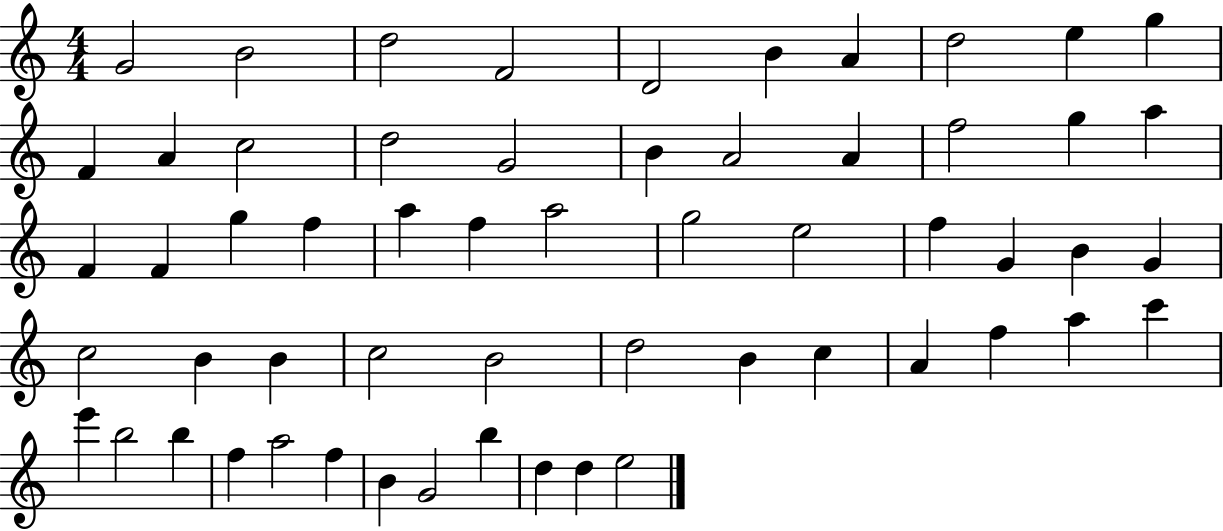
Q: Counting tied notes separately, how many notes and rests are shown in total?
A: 58